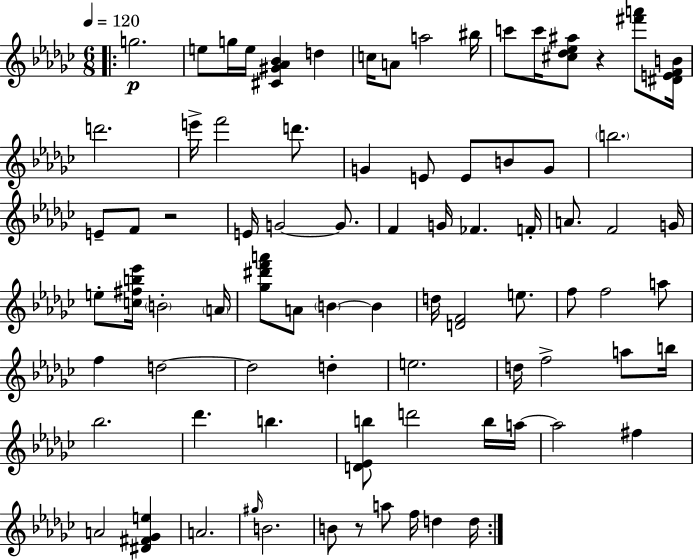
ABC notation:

X:1
T:
M:6/8
L:1/8
Q:1/4=120
K:Ebm
|: !p!=g6 | =e =g/2 =e/2 [^C^GAB]2 =d2 | =c/2 =A =a4 ^b/2 | =c' =c'/2 [^cde^a] z2 [^f'=a'] [^D=E=F=B]/2 |
=d'6 | !accent!=e'/2 f'4 =d'3/2 | =G2 =E =E =B =G | =b6 |
!tenuto!=E F z4 | =E/2 =G4- =G3/2 | F2 =G/2 _F3 .=F/2 | =A3/2 F4 =G/2 |
.=e [=c^f=b_e']/2 .=B4 =A/2 | [g^d'f'=a'] =A =B2- =B2 | =d/2 [=DF]4 =e3/2 | f f4 =a |
f2 =d4- | =d4 .=d2 | =e6 | =d/2 !accent!f4 =a =b/2 |
b6 | d'3 =b3 | [=DE=b] =d'4 =b/2 =a/2- | =a4 ^f2 |
=A4 [^D^FG=e]2 | =A6 | {^g/2} =B6 | =B z =a f/2 =d2 =d/2 :|